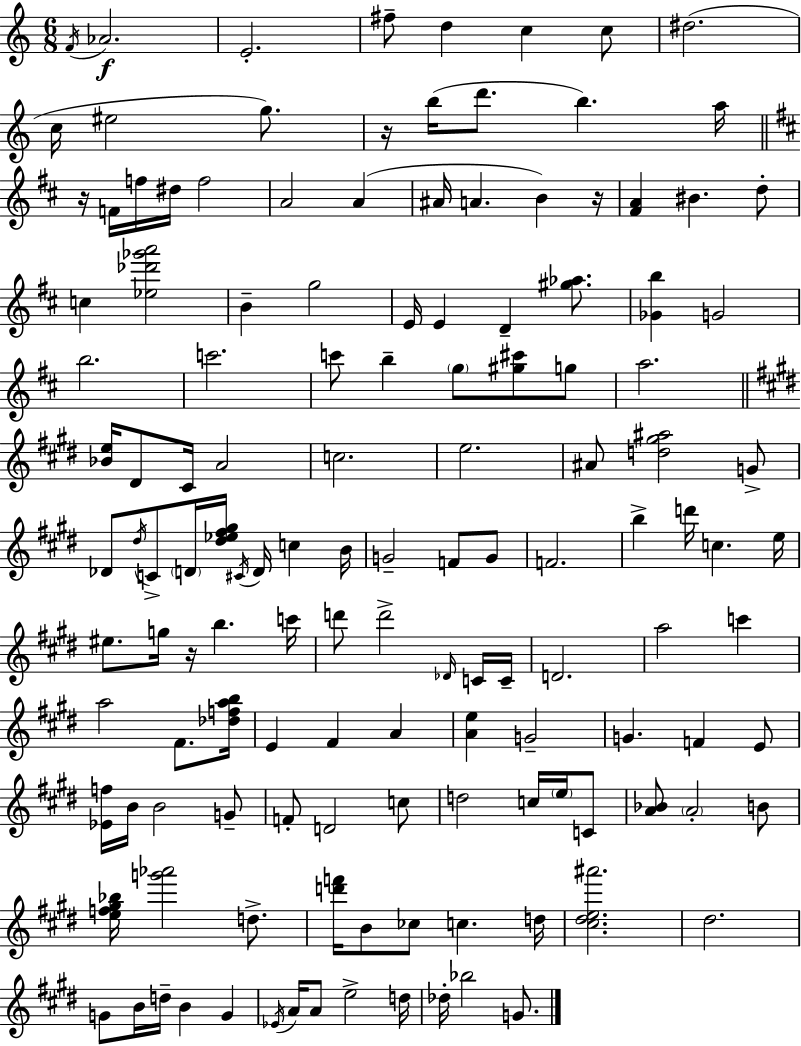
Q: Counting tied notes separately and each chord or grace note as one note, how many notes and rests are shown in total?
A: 135